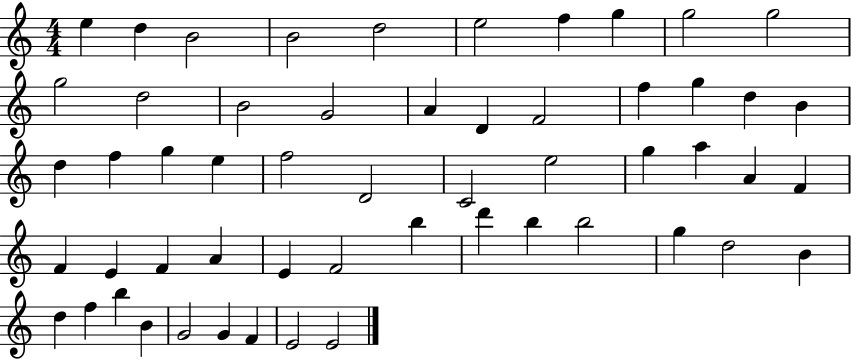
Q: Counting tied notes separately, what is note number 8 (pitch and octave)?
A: G5